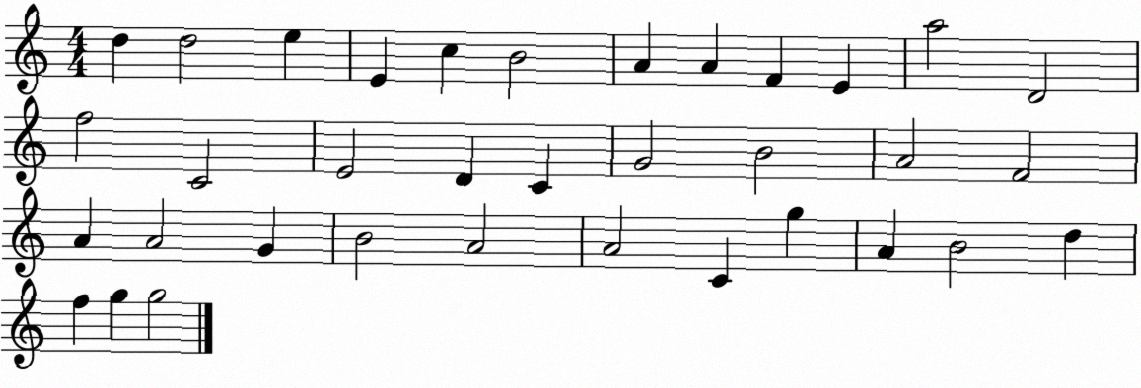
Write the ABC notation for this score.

X:1
T:
M:4/4
L:1/8
K:C
d2 d4 e2 | E2 c2 B4 | A2 A2 F2 E2 | a4 D4 |
f4 C4 | E4 D2 C2 | G4 B4 | A4 F4 |
A2 A4 G2 | B4 A4 | A4 C2 g2 | A2 B4 d2 |
f2 g2 g4 |]